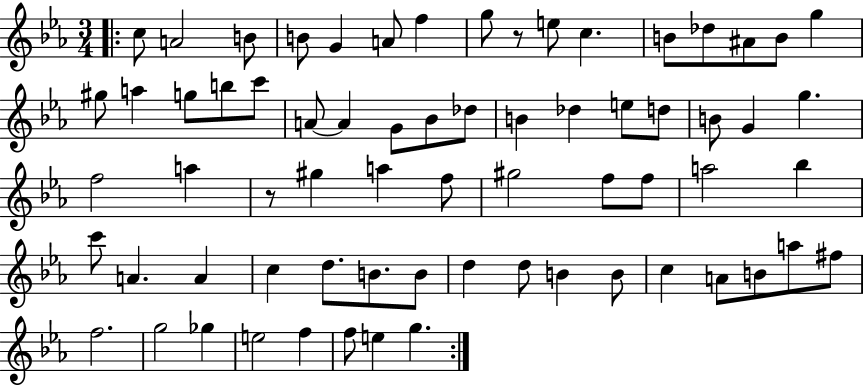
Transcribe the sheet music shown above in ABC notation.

X:1
T:
M:3/4
L:1/8
K:Eb
|: c =A4 =B | =B G2 =A f2 | g z =e c3 | =B _d ^A =B g2 |
^g =a2 =g =b c' | =A- =A2 G B _d | =B2 _d2 =e =d | =B G2 g3 |
f4 =a2 | z ^g2 =a2 f | ^g4 f f | =a4 b2 |
c' =A3 =A2 | c2 d3/2 =B3/2 =B | d2 d =B2 =B | c2 =A =B =a ^f |
f6 | g4 _g2 | =e4 f2 | f =e2 g3 :|